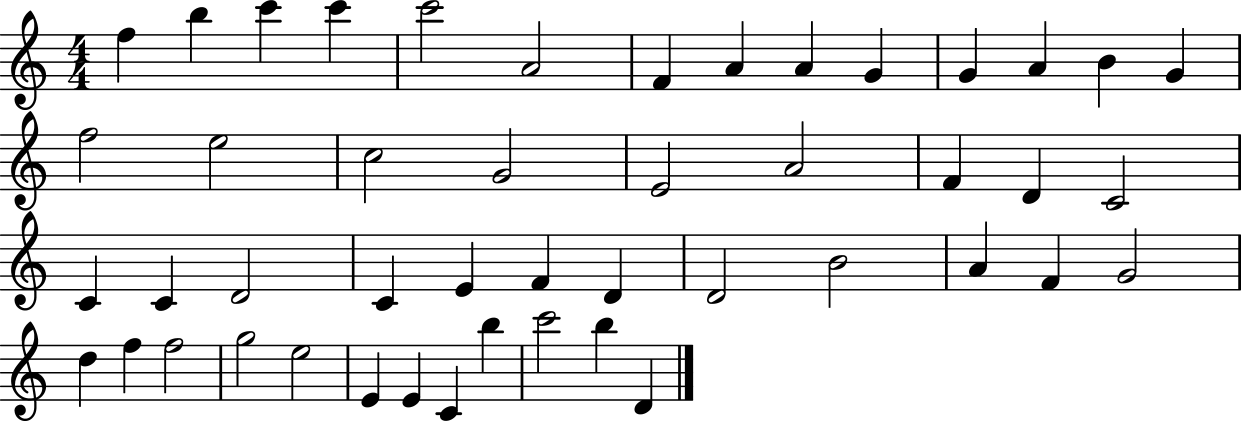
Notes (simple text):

F5/q B5/q C6/q C6/q C6/h A4/h F4/q A4/q A4/q G4/q G4/q A4/q B4/q G4/q F5/h E5/h C5/h G4/h E4/h A4/h F4/q D4/q C4/h C4/q C4/q D4/h C4/q E4/q F4/q D4/q D4/h B4/h A4/q F4/q G4/h D5/q F5/q F5/h G5/h E5/h E4/q E4/q C4/q B5/q C6/h B5/q D4/q